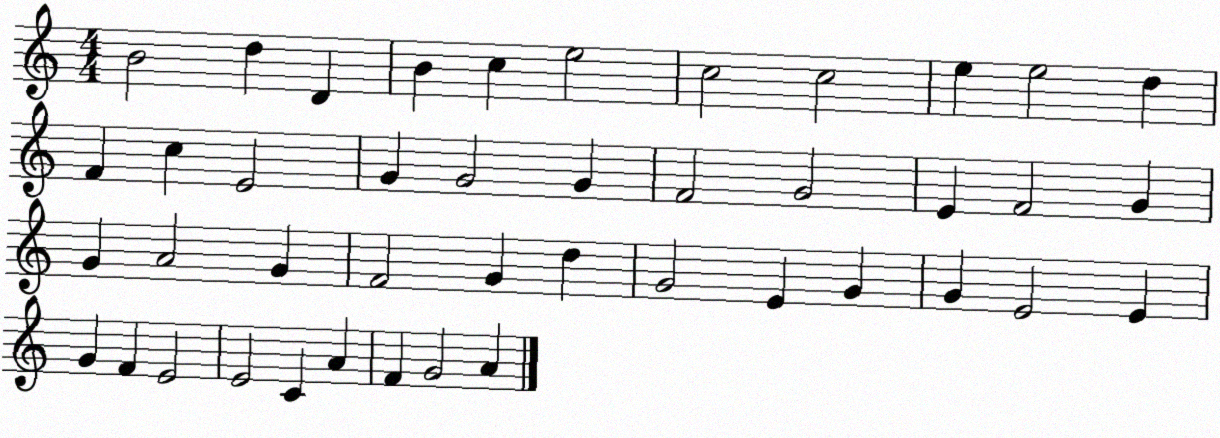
X:1
T:
M:4/4
L:1/8
K:C
B4 d2 D2 | B2 c2 e4 | c4 c4 | e2 e4 d2 |
F2 c2 E4 | G2 G4 G2 | F4 G4 | E2 F4 G2 |
G2 A4 G2 | F4 G2 d2 | G4 E2 G2 | G2 E4 E2 |
G2 F2 E4 | E4 C2 A2 | F2 G4 A2 |]